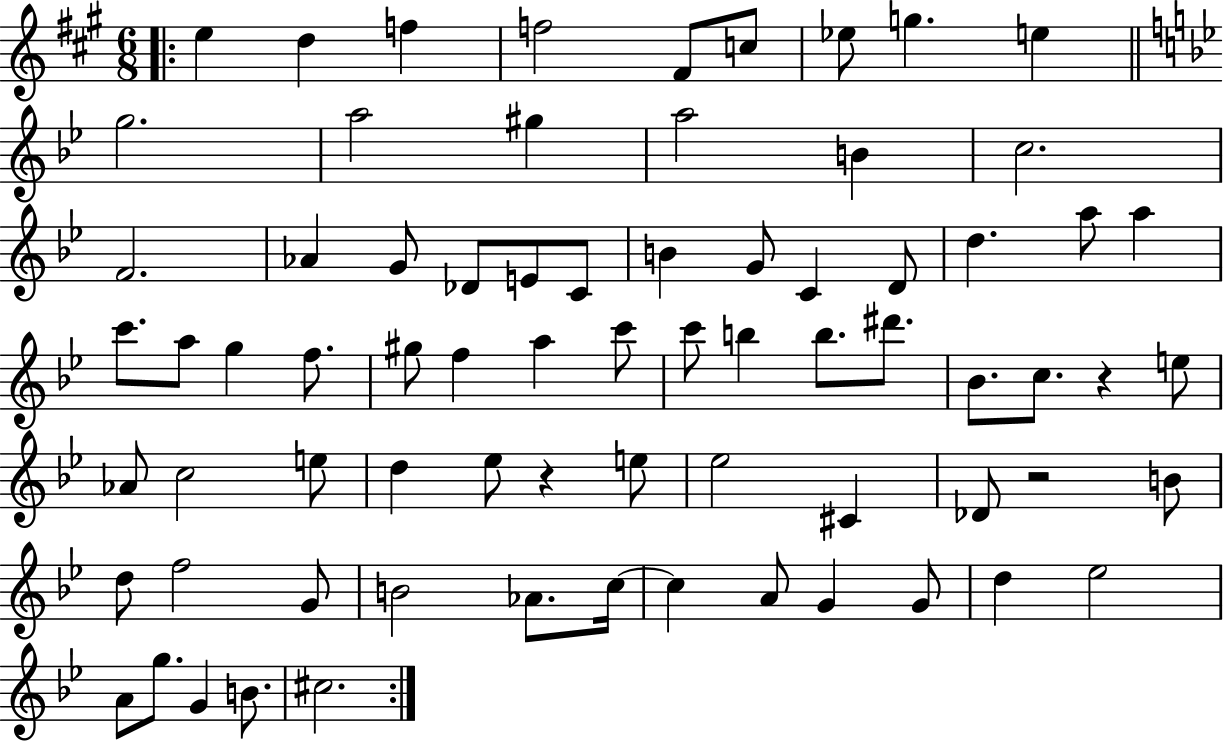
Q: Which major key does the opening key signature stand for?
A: A major